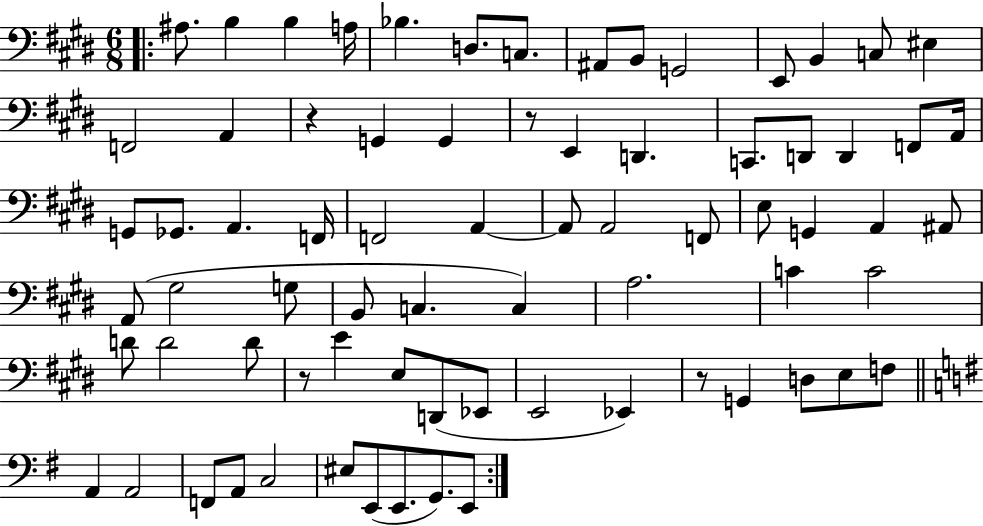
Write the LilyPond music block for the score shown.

{
  \clef bass
  \numericTimeSignature
  \time 6/8
  \key e \major
  \repeat volta 2 { \bar ".|:" ais8. b4 b4 a16 | bes4. d8. c8. | ais,8 b,8 g,2 | e,8 b,4 c8 eis4 | \break f,2 a,4 | r4 g,4 g,4 | r8 e,4 d,4. | c,8. d,8 d,4 f,8 a,16 | \break g,8 ges,8. a,4. f,16 | f,2 a,4~ | a,8 a,2 f,8 | e8 g,4 a,4 ais,8 | \break a,8( gis2 g8 | b,8 c4. c4) | a2. | c'4 c'2 | \break d'8 d'2 d'8 | r8 e'4 e8 d,8( ees,8 | e,2 ees,4) | r8 g,4 d8 e8 f8 | \break \bar "||" \break \key g \major a,4 a,2 | f,8 a,8 c2 | eis8 e,8( e,8. g,8.) e,8 | }
}